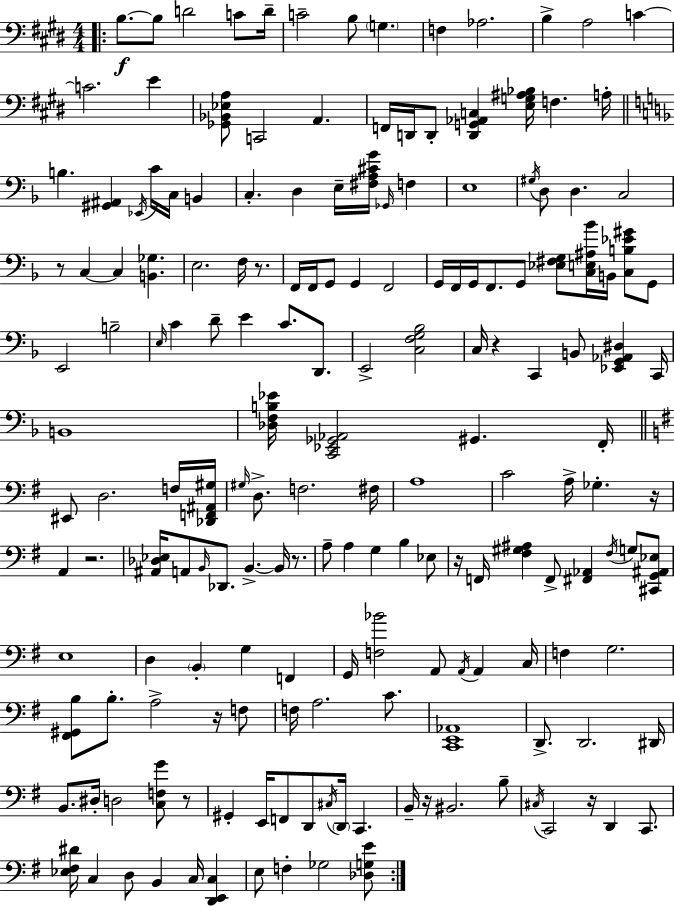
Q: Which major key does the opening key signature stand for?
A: E major